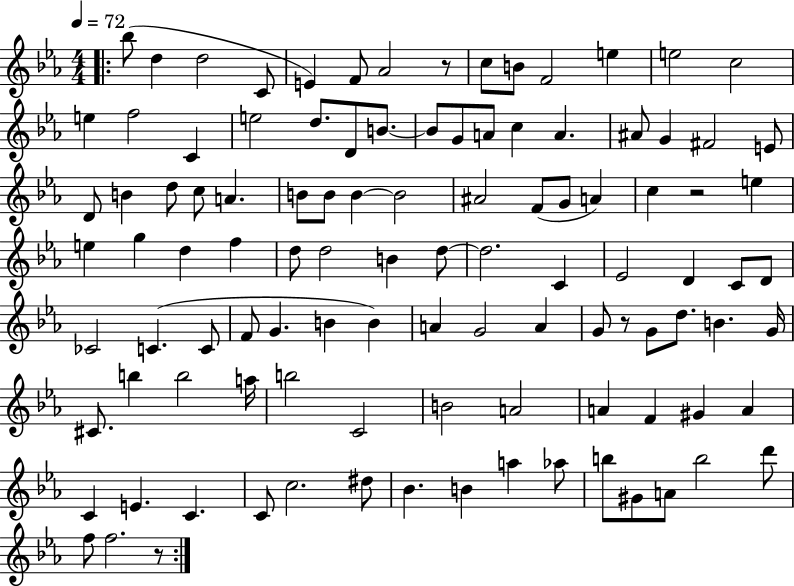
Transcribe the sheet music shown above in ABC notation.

X:1
T:
M:4/4
L:1/8
Q:1/4=72
K:Eb
|: (b d2 d4 C | =E2) F A4 z | c =B F4 =e2 | =e4 c4 |
=e2 f4 C2 | =e4 d3/2 D =B3/2- | =B G =A c2 =A3 | ^A G2 ^F4 =E |
D =B2 d c =A3 | =B =B =B2- =B4 | ^A4 (F G =A2) | c2 z4 =e2 |
=e2 g2 d2 f2 | d d4 =B2 d- | d6 C2 | E4 D2 C D |
_C4 (=C3 =C | F G3 =B2 =B2) | =A2 G4 =A2 | G z G d3/2 =B3 G/2 |
^C3/2 =b2 =b4 =a/2 | =b4 C4 | =B4 =A4 | =A2 F2 ^G2 =A2 |
C2 =E3 C3 | C c6 ^d | B3 =B2 =a2 _a | =b ^G =A =b4 d' |
f f6 z :|